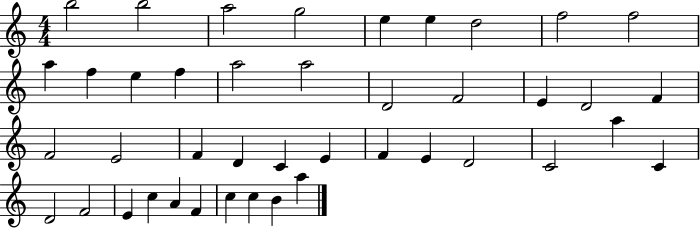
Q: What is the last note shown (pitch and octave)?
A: A5